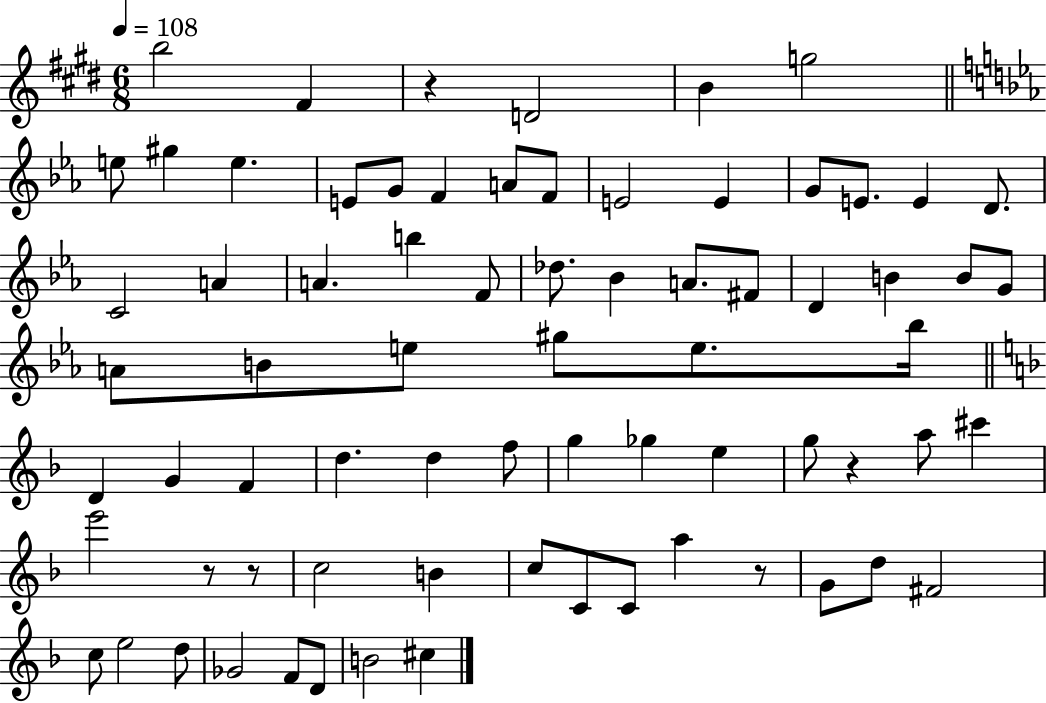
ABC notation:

X:1
T:
M:6/8
L:1/8
Q:1/4=108
K:E
b4 F2 | z2 =D4 | B2 =g4 ||
K:Eb
=e ^g2 =e3 | =E G F2 =A F | =E4 =E2 | G =E3/2 =E2 D3/2 |
C4 =A2 | =A3 =b2 F | _d3/2 B2 =A3/2 ^F | D2 =B2 =B G |
=A =B =e ^g =e3/2 _b/2 ||
K:F
D2 G2 F2 | d3 d2 f | g2 _g2 e2 | g z2 a ^c'2 |
e'4 z z | c4 =B2 | c C C a2 z | G d ^F4 |
c e4 d | _G4 F D | =B4 ^c2 |]